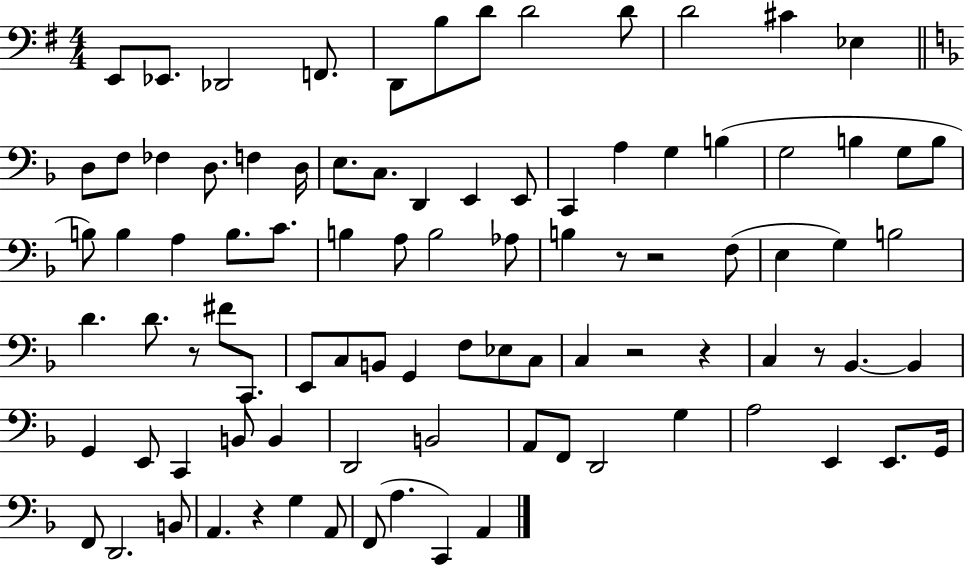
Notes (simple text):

E2/e Eb2/e. Db2/h F2/e. D2/e B3/e D4/e D4/h D4/e D4/h C#4/q Eb3/q D3/e F3/e Fb3/q D3/e. F3/q D3/s E3/e. C3/e. D2/q E2/q E2/e C2/q A3/q G3/q B3/q G3/h B3/q G3/e B3/e B3/e B3/q A3/q B3/e. C4/e. B3/q A3/e B3/h Ab3/e B3/q R/e R/h F3/e E3/q G3/q B3/h D4/q. D4/e. R/e F#4/e C2/e. E2/e C3/e B2/e G2/q F3/e Eb3/e C3/e C3/q R/h R/q C3/q R/e Bb2/q. Bb2/q G2/q E2/e C2/q B2/e B2/q D2/h B2/h A2/e F2/e D2/h G3/q A3/h E2/q E2/e. G2/s F2/e D2/h. B2/e A2/q. R/q G3/q A2/e F2/e A3/q. C2/q A2/q